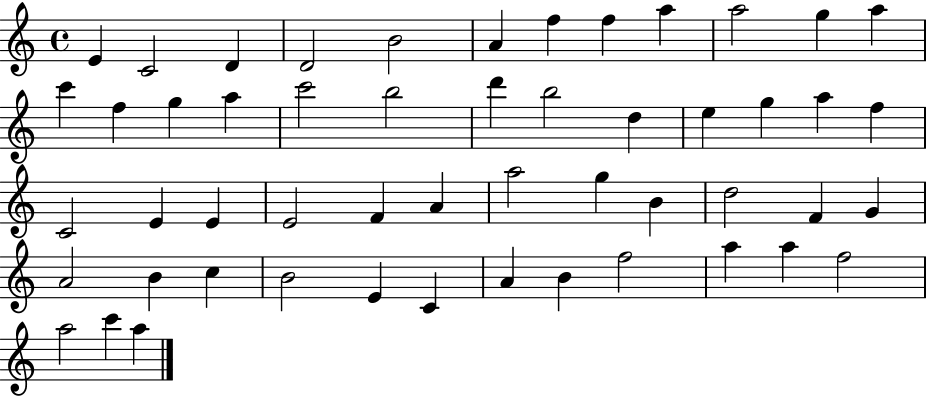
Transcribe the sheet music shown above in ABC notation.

X:1
T:
M:C
L:1/8
K:C
E2 C4 D2 | D4 B4 | A2 f2 f2 a2 | a4 g2 a2 |
c'2 f2 g2 a2 | c'4 b4 | d'2 b4 d2 | e2 g2 a2 f2 |
C4 E2 E2 | E4 F2 A2 | a4 g2 B2 | d4 F2 G2 |
A4 B2 c2 | B4 E2 C2 | A2 B2 f4 | a2 a2 f4 |
a4 c'2 a2 |]